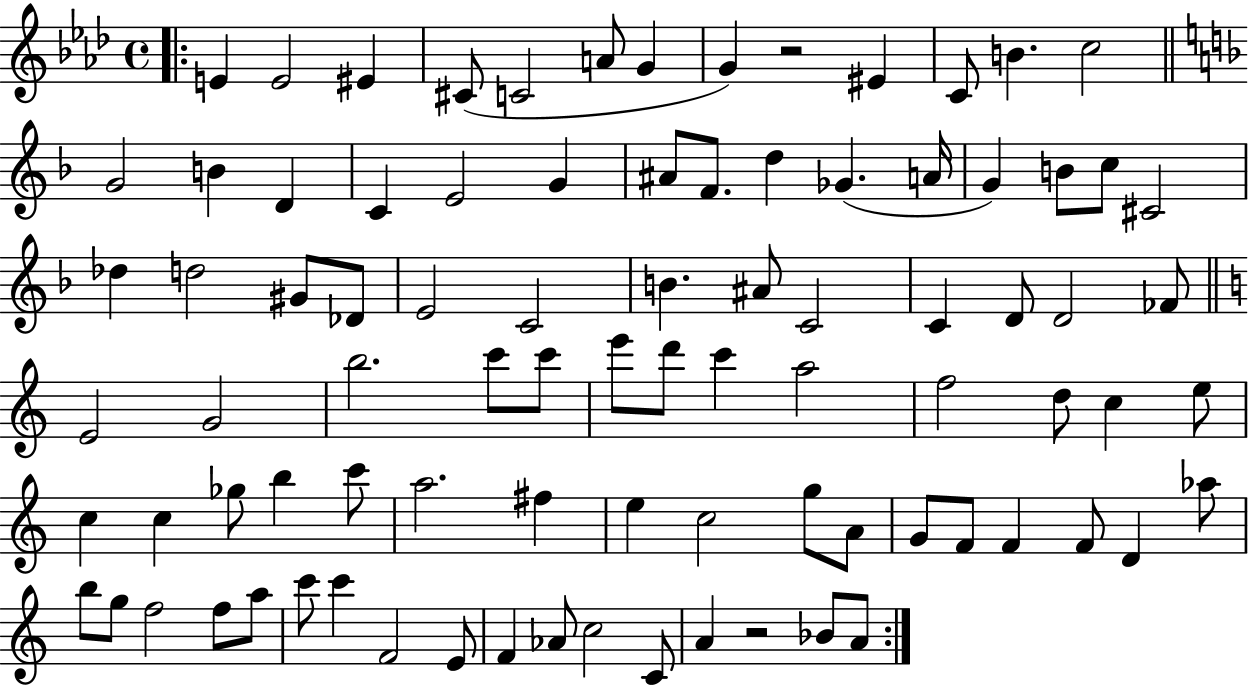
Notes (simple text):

E4/q E4/h E#4/q C#4/e C4/h A4/e G4/q G4/q R/h E#4/q C4/e B4/q. C5/h G4/h B4/q D4/q C4/q E4/h G4/q A#4/e F4/e. D5/q Gb4/q. A4/s G4/q B4/e C5/e C#4/h Db5/q D5/h G#4/e Db4/e E4/h C4/h B4/q. A#4/e C4/h C4/q D4/e D4/h Fb4/e E4/h G4/h B5/h. C6/e C6/e E6/e D6/e C6/q A5/h F5/h D5/e C5/q E5/e C5/q C5/q Gb5/e B5/q C6/e A5/h. F#5/q E5/q C5/h G5/e A4/e G4/e F4/e F4/q F4/e D4/q Ab5/e B5/e G5/e F5/h F5/e A5/e C6/e C6/q F4/h E4/e F4/q Ab4/e C5/h C4/e A4/q R/h Bb4/e A4/e